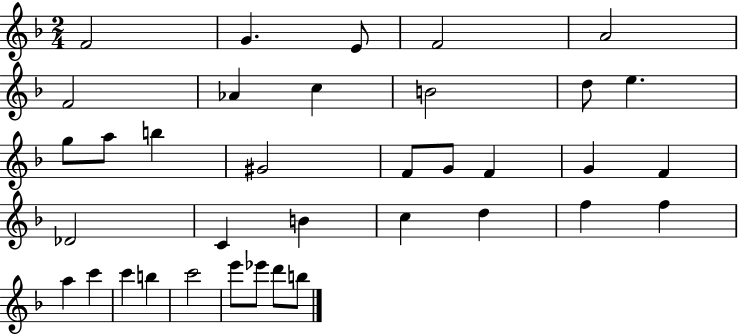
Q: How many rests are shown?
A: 0